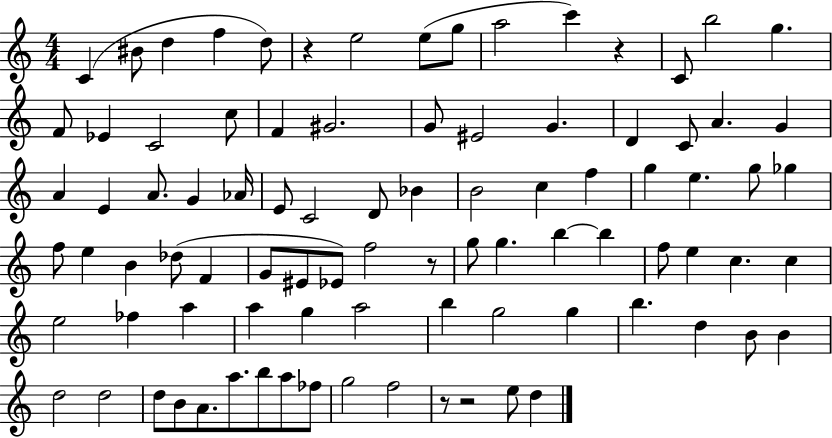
C4/q B#4/e D5/q F5/q D5/e R/q E5/h E5/e G5/e A5/h C6/q R/q C4/e B5/h G5/q. F4/e Eb4/q C4/h C5/e F4/q G#4/h. G4/e E#4/h G4/q. D4/q C4/e A4/q. G4/q A4/q E4/q A4/e. G4/q Ab4/s E4/e C4/h D4/e Bb4/q B4/h C5/q F5/q G5/q E5/q. G5/e Gb5/q F5/e E5/q B4/q Db5/e F4/q G4/e E#4/e Eb4/e F5/h R/e G5/e G5/q. B5/q B5/q F5/e E5/q C5/q. C5/q E5/h Fb5/q A5/q A5/q G5/q A5/h B5/q G5/h G5/q B5/q. D5/q B4/e B4/q D5/h D5/h D5/e B4/e A4/e. A5/e. B5/e A5/e Fb5/e G5/h F5/h R/e R/h E5/e D5/q